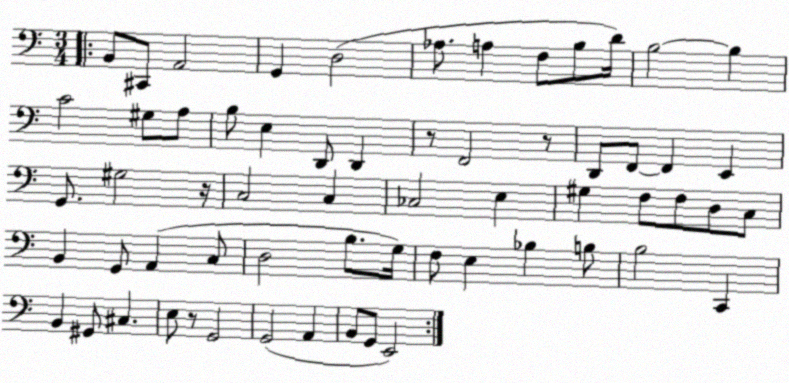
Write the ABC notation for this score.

X:1
T:
M:3/4
L:1/8
K:C clef=bass
|: B,, ^C,, A,,4 | G,,2 (D,4 | _A,3/2 =A,2 F, B, D/2) | B,4- B,2 |
C4 ^G, A, | B, E,2 D,, D,,2 | z F,,4 z | D,, F,,- F,,2 E,,2 |
G,,3/2 ^G,4 z/2 | C,4 C,2 | _C,4 E,2 | ^G,2 F, F, D, C, |
B,,2 G,, (A,,2 C, | D,4 B,3/2 G,/2) | F, E,2 _B,2 =B, | B,4 C,,2 |
B,,2 ^G,, ^C,3 | E, z G,,4 | (G,,4 A,,2 | B,, G,, E,,4) :|